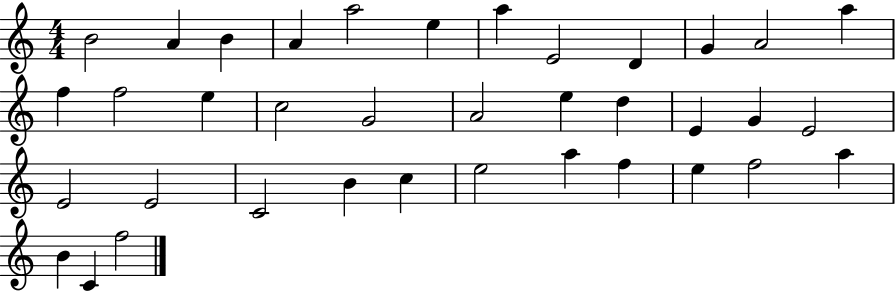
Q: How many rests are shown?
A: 0